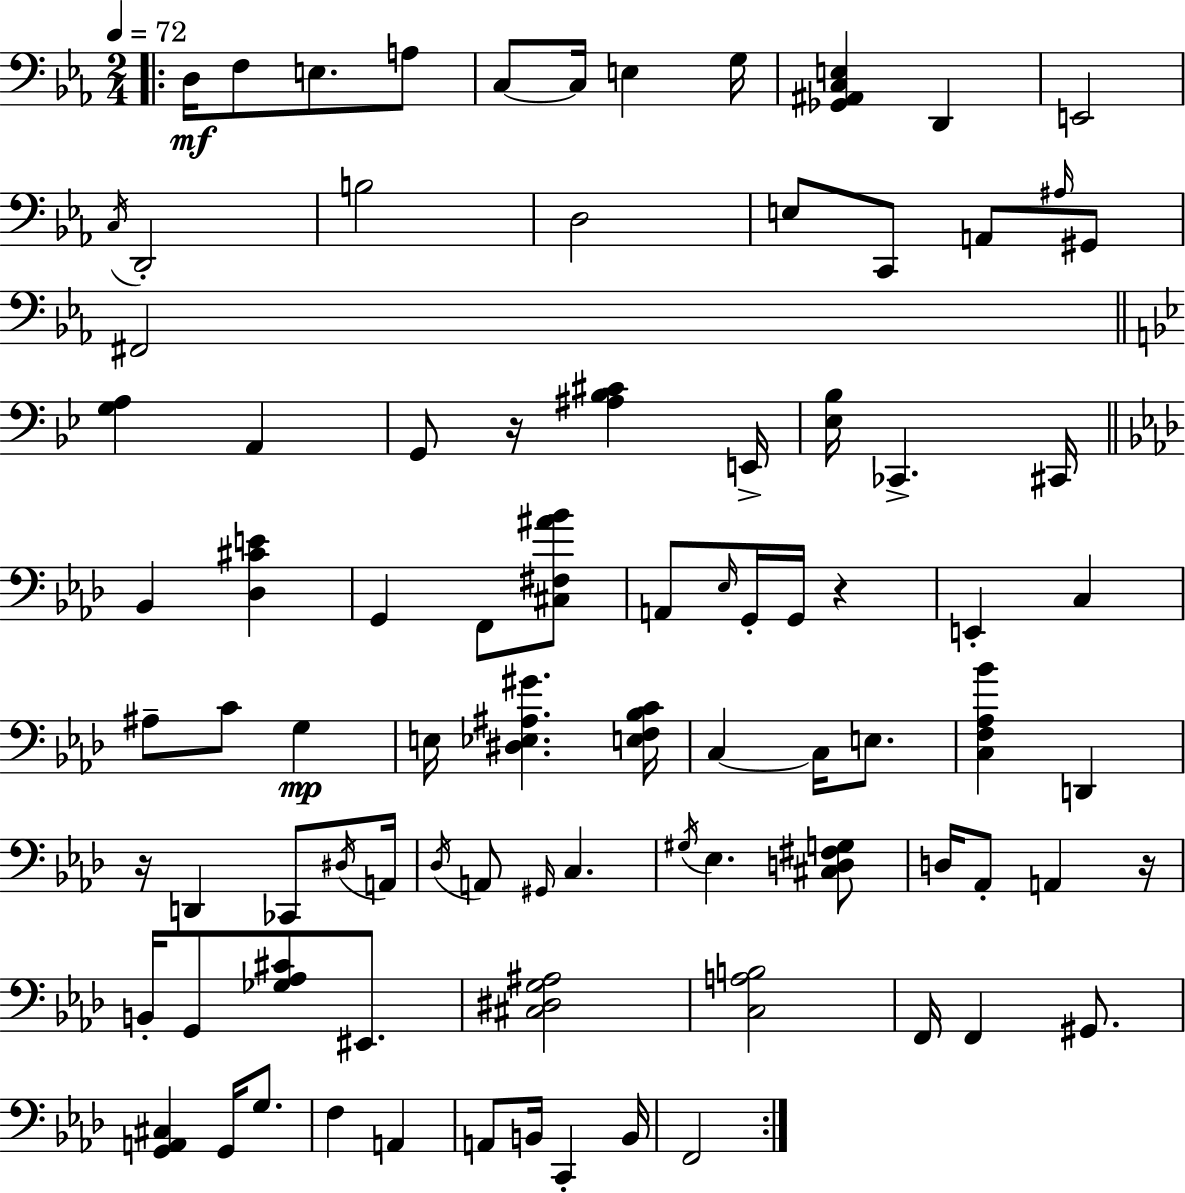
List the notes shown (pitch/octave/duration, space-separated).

D3/s F3/e E3/e. A3/e C3/e C3/s E3/q G3/s [Gb2,A#2,C3,E3]/q D2/q E2/h {C3/s} D2/h B3/h D3/h E3/e C2/e A2/e {A#3/s} G#2/e F#2/h [G3,A3]/q A2/q G2/e R/s [A#3,Bb3,C#4]/q E2/s [Eb3,Bb3]/s Cb2/q. C#2/s Bb2/q [Db3,C#4,E4]/q G2/q F2/e [C#3,F#3,A#4,Bb4]/e A2/e {Eb3/s} G2/s G2/s R/q E2/q C3/q A#3/e C4/e G3/q E3/s [D#3,Eb3,A#3,G#4]/q. [E3,F3,Bb3,C4]/s C3/q C3/s E3/e. [C3,F3,Ab3,Bb4]/q D2/q R/s D2/q Cb2/e {D#3/s} A2/s {Db3/s} A2/e {G#2/s} C3/q. {G#3/s} Eb3/q. [C#3,D3,F#3,G3]/e D3/s Ab2/e A2/q R/s B2/s G2/e [Gb3,Ab3,C#4]/e E#2/e. [C#3,D#3,G3,A#3]/h [C3,A3,B3]/h F2/s F2/q G#2/e. [G2,A2,C#3]/q G2/s G3/e. F3/q A2/q A2/e B2/s C2/q B2/s F2/h